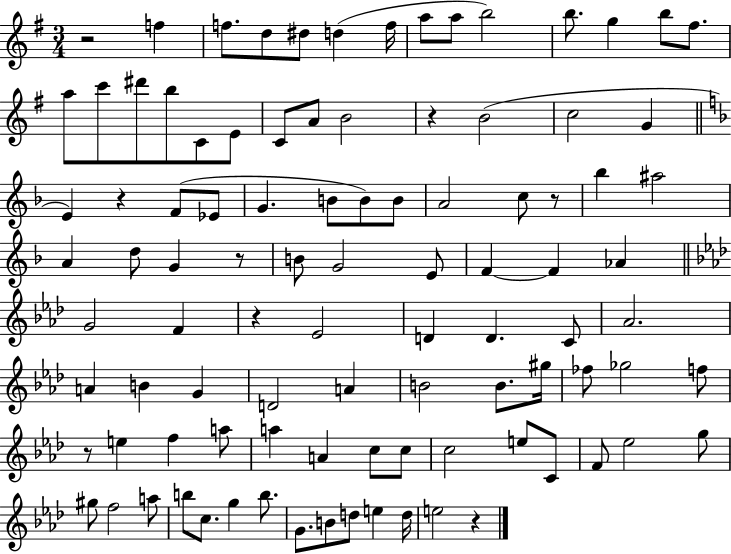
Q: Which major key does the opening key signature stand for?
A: G major